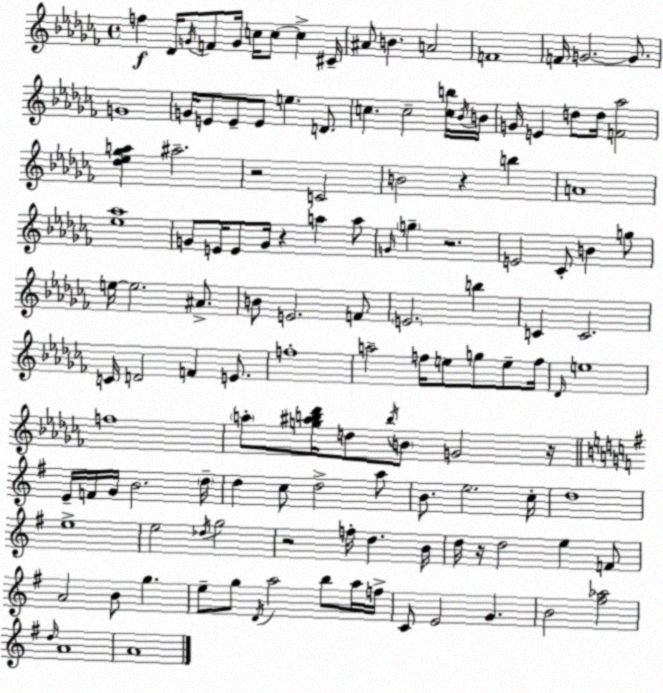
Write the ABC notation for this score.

X:1
T:
M:C
L:1/8
K:Abm
!f!=f2 D/2 {/=G/2} =F =G/2 =c/2 =c- !accent!=c2 !tenuto!^C/2 | ^A =B3 =A4 | =F8 | =F/2 =G6- =G3/2 |
=G8 | =G/2 =E !tenuto!=E =E =e3 =D3/2 | =c3 !tenuto!=c4 [=c=b]/2 {/_B/2} =B/2 | =G/2 =E2 =d =d/2 [=Fa]4 |
[deg=a]2 !tenuto!^a6 | z4 =C4 | =B4 z2 =b2 | =A8 |
[ea]8 | =G =E/2 =E =G/2 z2 =a2 =a | {=G/2} !tenuto!=g2 z6 | =E4 .C =B2 =g |
=e/2- =e6 !accent!^A3/2 | =B =E6 =F | =E6 =b2 | =C2 =C6 |
=C/2 =D4 =F2 =E3/2 | .=f8 | !tenuto!=a4 =f/2 =e =g !tenuto!=e =f/2 | {D/2} =e8 |
=f8 | .=a [=g^a=bd']/2 =d {/=b/2} =B =G4 z/2 ||
K:Em
!tenuto!E/2 =F/2 G/2 B6 !tenuto!d/2 | d2 c !accent!d4 a | B3/2 e6 .c/2 | d8 |
!accent!e8 | e4 {/_d/2} g4 | z4 .=f/2 d3 B/2 | d/2 z/2 d4 e2 =F |
A4 B g3 | !tenuto!e g {/D/2} a4 b a/2 !accent!=f/2 | C E4 G3 | B4 [f_a]4 |
{d/2} A8 | A8 |]